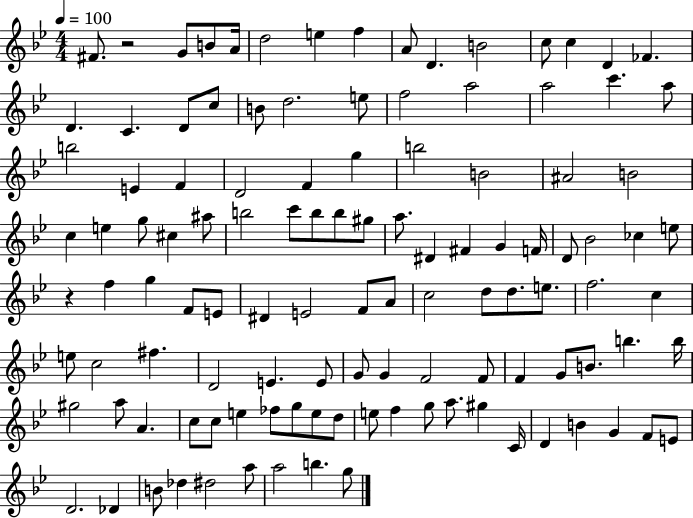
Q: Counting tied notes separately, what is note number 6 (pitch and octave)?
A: E5